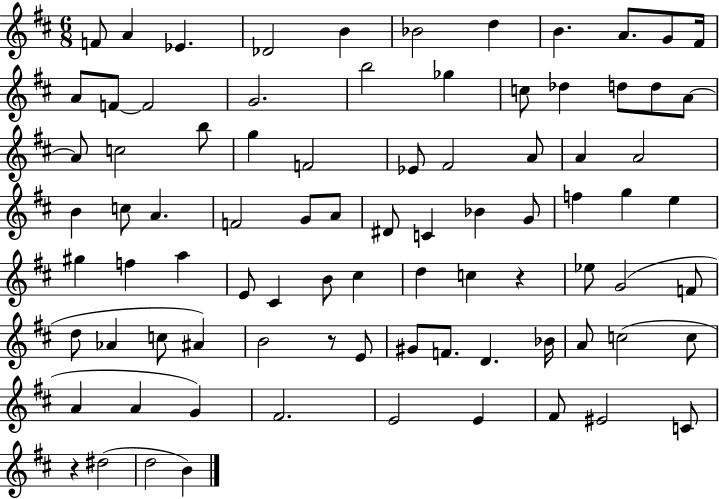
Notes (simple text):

F4/e A4/q Eb4/q. Db4/h B4/q Bb4/h D5/q B4/q. A4/e. G4/e F#4/s A4/e F4/e F4/h G4/h. B5/h Gb5/q C5/e Db5/q D5/e D5/e A4/e A4/e C5/h B5/e G5/q F4/h Eb4/e F#4/h A4/e A4/q A4/h B4/q C5/e A4/q. F4/h G4/e A4/e D#4/e C4/q Bb4/q G4/e F5/q G5/q E5/q G#5/q F5/q A5/q E4/e C#4/q B4/e C#5/q D5/q C5/q R/q Eb5/e G4/h F4/e D5/e Ab4/q C5/e A#4/q B4/h R/e E4/e G#4/e F4/e. D4/q. Bb4/s A4/e C5/h C5/e A4/q A4/q G4/q F#4/h. E4/h E4/q F#4/e E#4/h C4/e R/q D#5/h D5/h B4/q